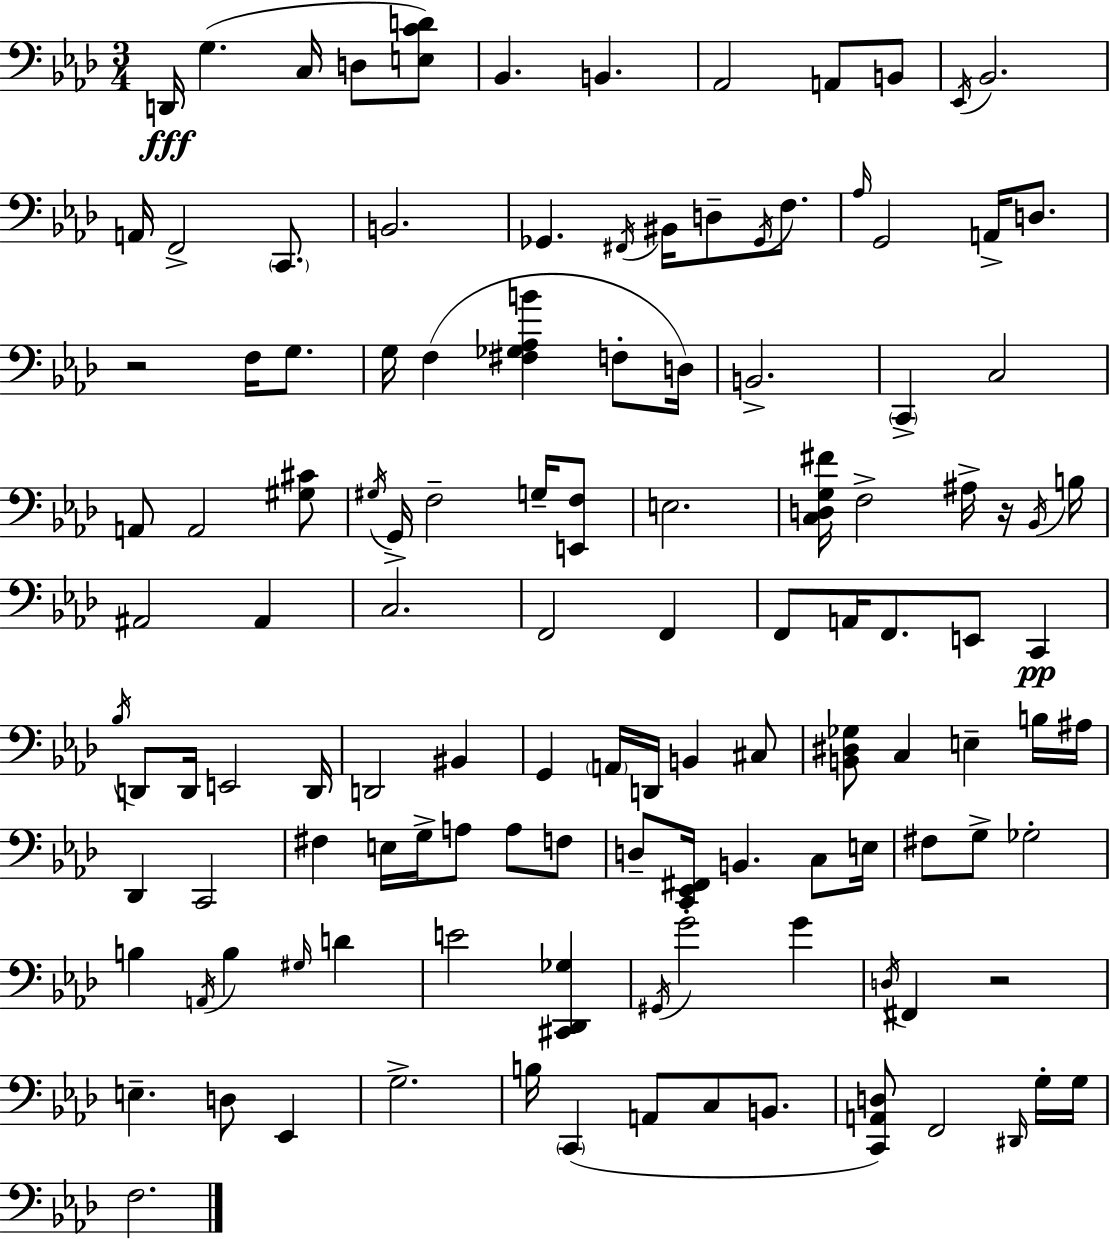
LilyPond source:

{
  \clef bass
  \numericTimeSignature
  \time 3/4
  \key aes \major
  d,16\fff g4.( c16 d8 <e c' d'>8) | bes,4. b,4. | aes,2 a,8 b,8 | \acciaccatura { ees,16 } bes,2. | \break a,16 f,2-> \parenthesize c,8. | b,2. | ges,4. \acciaccatura { fis,16 } bis,16 d8-- \acciaccatura { ges,16 } f8. | \grace { aes16 } g,2 a,16-> d8. | \break r2 f16 g8. | g16 f4( <fis ges aes b'>4 f8-. d16) | b,2.-> | \parenthesize c,4-> c2 | \break a,8 a,2 <gis cis'>8 | \acciaccatura { gis16 } g,16-> f2-- g16-- <e, f>8 | e2. | <c d g fis'>16 f2-> ais16-> r16 \acciaccatura { bes,16 } b16 | \break ais,2 ais,4 | c2. | f,2 f,4 | f,8 a,16 f,8. e,8 c,4\pp | \break \acciaccatura { bes16 } d,8 d,16 e,2 d,16 | d,2 bis,4 | g,4 \parenthesize a,16 d,16 b,4 cis8 | <b, dis ges>8 c4 e4-- b16 ais16 | \break des,4 c,2 | fis4 e16 g16-> a8 a8 f8 | d8-- <c, ees, fis,>16 b,4. c8 e16 | fis8 g8-> ges2-. | \break b4 \acciaccatura { a,16 } b4 \grace { gis16 } d'4 | e'2 <cis, des, ges>4 | \acciaccatura { gis,16 } g'2-. g'4 | \acciaccatura { d16 } fis,4 r2 | \break e4.-- d8 ees,4 | g2.-> | b16 \parenthesize c,4( a,8 c8 b,8. | <c, a, d>8) f,2 \grace { dis,16 } g16-. g16 | \break f2. | \bar "|."
}